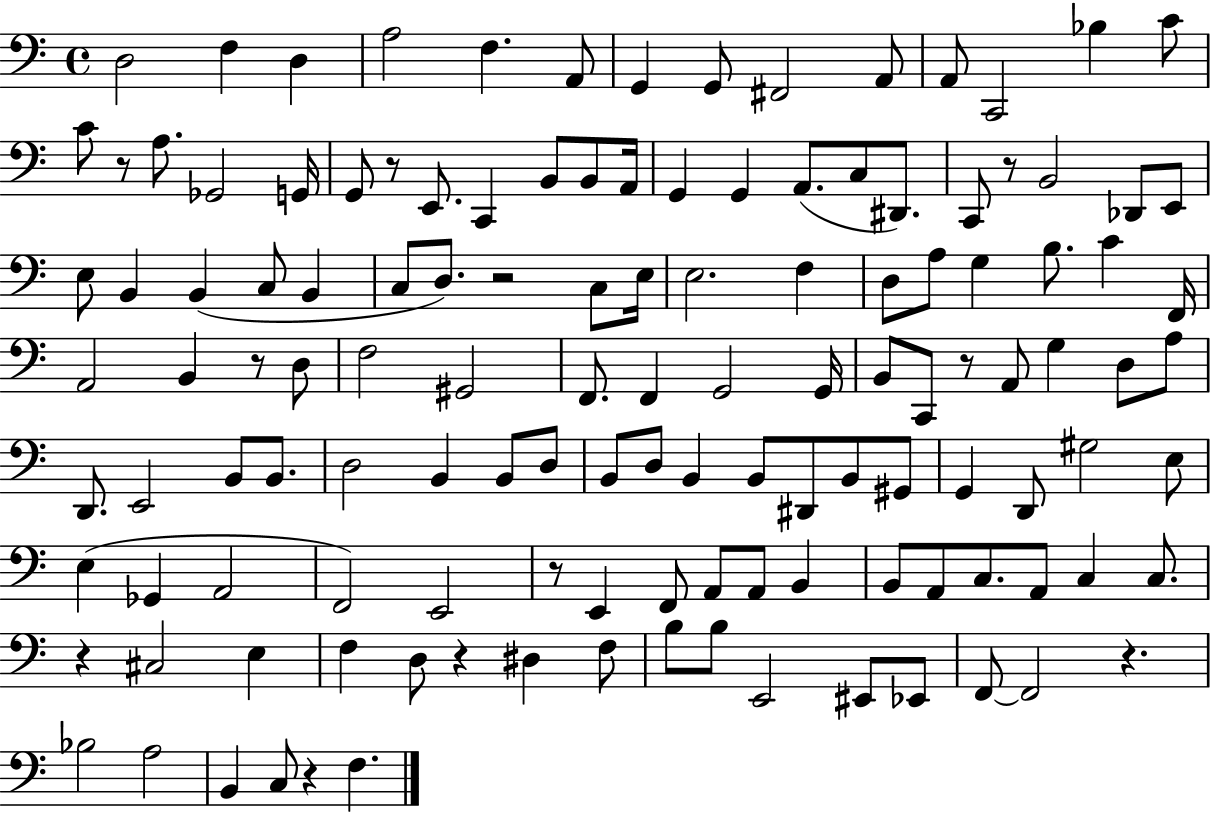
D3/h F3/q D3/q A3/h F3/q. A2/e G2/q G2/e F#2/h A2/e A2/e C2/h Bb3/q C4/e C4/e R/e A3/e. Gb2/h G2/s G2/e R/e E2/e. C2/q B2/e B2/e A2/s G2/q G2/q A2/e. C3/e D#2/e. C2/e R/e B2/h Db2/e E2/e E3/e B2/q B2/q C3/e B2/q C3/e D3/e. R/h C3/e E3/s E3/h. F3/q D3/e A3/e G3/q B3/e. C4/q F2/s A2/h B2/q R/e D3/e F3/h G#2/h F2/e. F2/q G2/h G2/s B2/e C2/e R/e A2/e G3/q D3/e A3/e D2/e. E2/h B2/e B2/e. D3/h B2/q B2/e D3/e B2/e D3/e B2/q B2/e D#2/e B2/e G#2/e G2/q D2/e G#3/h E3/e E3/q Gb2/q A2/h F2/h E2/h R/e E2/q F2/e A2/e A2/e B2/q B2/e A2/e C3/e. A2/e C3/q C3/e. R/q C#3/h E3/q F3/q D3/e R/q D#3/q F3/e B3/e B3/e E2/h E#2/e Eb2/e F2/e F2/h R/q. Bb3/h A3/h B2/q C3/e R/q F3/q.